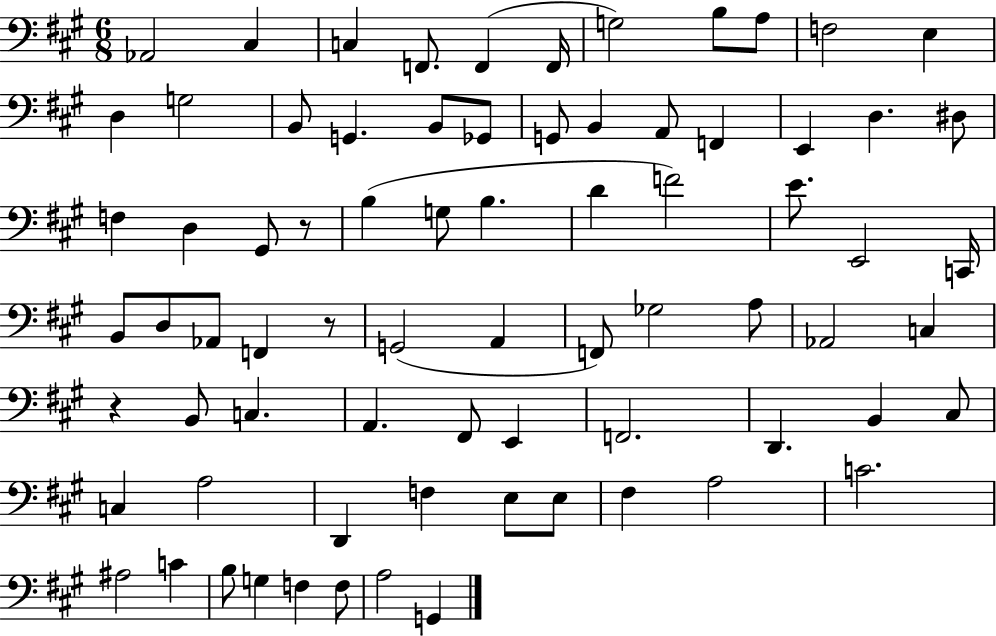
X:1
T:
M:6/8
L:1/8
K:A clef=bass
_A,,4 C,2 | =C,2 =F,,3/2 (=F,,2 =F,,/2 | =G,4) B, A, | =F,4 E,2 |
D,2 =G,4 | B,, =G,,3 B,, _G,, | =G,, B,,2 A,, =F,,2 | E,,2 D,3 ^D, |
=F,2 D,2 G,, z | (B,2 =G, B,3 | D2 =F4) | E3/2 E,,4 =C,,/2 |
B,, D, _A,, =F,,2 z | (=G,,4 A,,2 | =F,,) _G,4 A, | _A,,4 =C,2 |
z2 B,, =C,3 | A,,3 F,, E,,2 | =F,,6 | D,,3 B,,2 C, |
=C,2 A,4 | D,,2 =F,2 E, E, | F,2 A,4 | =C6 |
^A,4 =C2 | B, =G,2 =F,2 =F, | A,4 =G,,2 |]